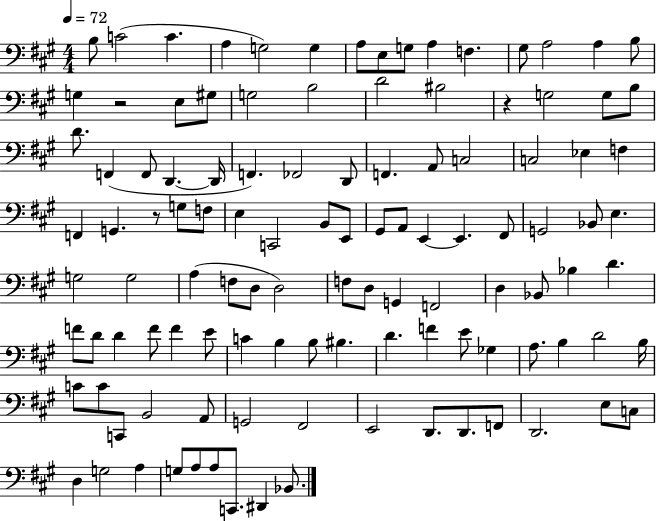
{
  \clef bass
  \numericTimeSignature
  \time 4/4
  \key a \major
  \tempo 4 = 72
  b8 c'2( c'4. | a4 g2) g4 | a8 e8 g8 a4 f4. | gis8 a2 a4 b8 | \break g4 r2 e8 gis8 | g2 b2 | d'2 bis2 | r4 g2 g8 b8 | \break d'8. f,4( f,8 d,4.~ d,16 | f,4.) fes,2 d,8 | f,4. a,8 c2 | c2 ees4 f4 | \break f,4 g,4. r8 g8 f8 | e4 c,2 b,8 e,8 | gis,8 a,8 e,4~ e,4. fis,8 | g,2 bes,8 e4. | \break g2 g2 | a4( f8 d8 d2) | f8 d8 g,4 f,2 | d4 bes,8 bes4 d'4. | \break f'8 d'8 d'4 f'8 f'4 e'8 | c'4 b4 b8 bis4. | d'4. f'4 e'8 ges4 | a8. b4 d'2 b16 | \break c'8 c'8 c,8 b,2 a,8 | g,2 fis,2 | e,2 d,8. d,8. f,8 | d,2. e8 c8 | \break d4 g2 a4 | g8 a8 a8 c,8. dis,4 bes,8. | \bar "|."
}